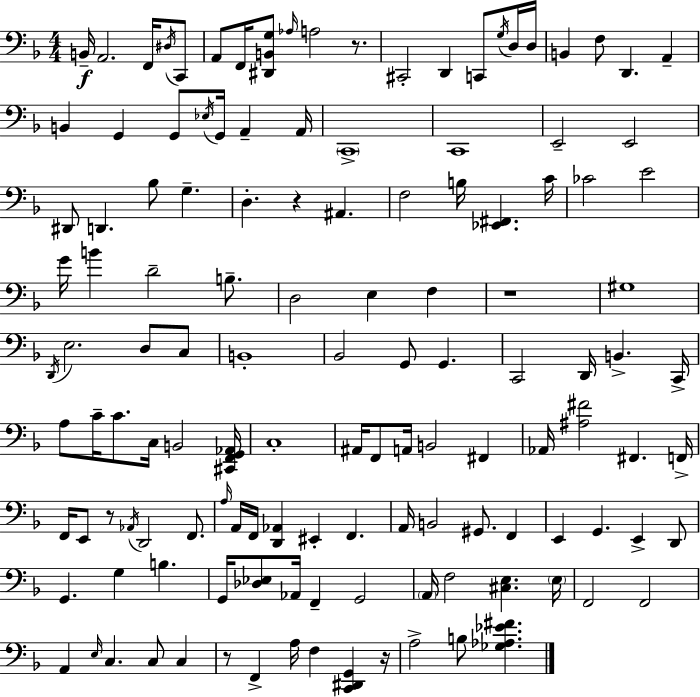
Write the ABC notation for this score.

X:1
T:
M:4/4
L:1/8
K:Dm clef=bass
!f!!tenuto!=B,,/2 A,,6 F,,/2 {/^D,/2} C,, | A,, F,,/2 [^D,,=B,,G,] {_A,/2} =A,4 z3/2 | .^C,,4 D,,2 =C,, {/G,/2} D,/2 D,/2 | =B,,2 F, D,,3 !tenuto!A,,2 |
=B,,2 G,,2 G,, {/_E,/2} G,,/2 !tenuto!A,,2 A,,/2 | !accent!C,,8 | C,,8 | !tenuto!E,,4 E,,4 |
^D,, =D,,3 B, !tenuto!G,3 | .D,3 z2 ^A,,3 | F,4 =B,/2 [_E,,^F,,]3 C/2 | _C4 E4 |
G/2 =B2 !tenuto!D4 !tenuto!=B,3/2 | D,4 E,2 F,2 | z8 | ^G,8 |
{/D,,/2} E,6 D, C, | .=B,,8 | B,,4 G,, G,,3 | C,,4 D,,/2 !accent!=B,,3 !accent!C,,/2 |
A, !tenuto!C/2 C3/2 C,/2 =B,,4 [^C,,F,,G,,_A,,]/2 | .C,8 | ^A,,/2 F,, =A,,/2 =B,,4 ^F,,2 | _A,,/2 [^A,^F]4 ^F,,3 !accent!=F,,/2 |
F,,/2 E,, z {/_A,,/2} D,,4 F,,3/2 | {A,/2} A,,/2 F,,/2 [D,,_A,,]2 .^E,,2 F,,3 | A,,/2 =B,,4 ^G,,3/2 F,,2 | E,,2 G,,3 !accent!E,,2 D,, |
G,,3 G,2 =B,3 | G,,/2 [_D,_E,] _A,,/2 !tenuto!F,,2 G,,4 | A,,/2 F,4 [^C,E,]3 E,/2 | F,,4 F,,4 |
A,,2 {E,/2} C,3 C, C,2 | z !accent!F,,2 A,/2 F,2 [C,,^D,,G,,]2 z/2 | !accent!A,4 =B, [_G,_A,_E^F]3 |]